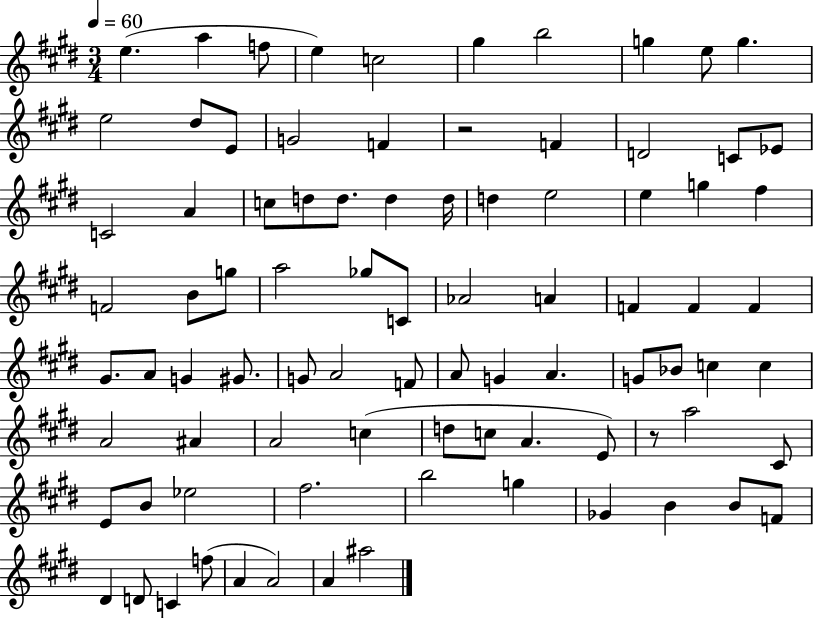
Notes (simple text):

E5/q. A5/q F5/e E5/q C5/h G#5/q B5/h G5/q E5/e G5/q. E5/h D#5/e E4/e G4/h F4/q R/h F4/q D4/h C4/e Eb4/e C4/h A4/q C5/e D5/e D5/e. D5/q D5/s D5/q E5/h E5/q G5/q F#5/q F4/h B4/e G5/e A5/h Gb5/e C4/e Ab4/h A4/q F4/q F4/q F4/q G#4/e. A4/e G4/q G#4/e. G4/e A4/h F4/e A4/e G4/q A4/q. G4/e Bb4/e C5/q C5/q A4/h A#4/q A4/h C5/q D5/e C5/e A4/q. E4/e R/e A5/h C#4/e E4/e B4/e Eb5/h F#5/h. B5/h G5/q Gb4/q B4/q B4/e F4/e D#4/q D4/e C4/q F5/e A4/q A4/h A4/q A#5/h